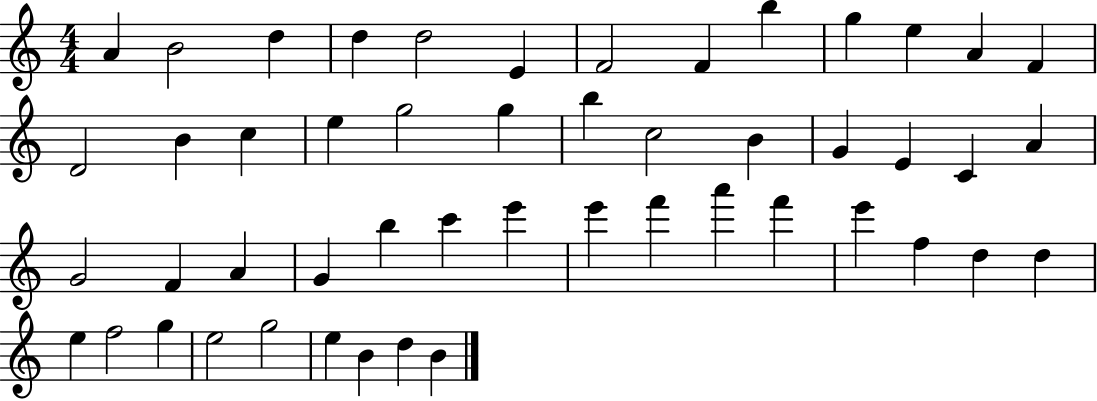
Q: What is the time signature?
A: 4/4